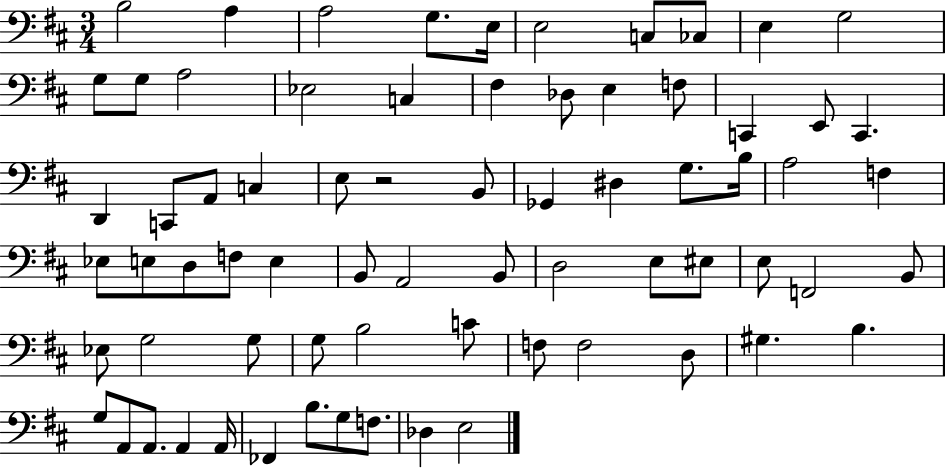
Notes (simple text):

B3/h A3/q A3/h G3/e. E3/s E3/h C3/e Cb3/e E3/q G3/h G3/e G3/e A3/h Eb3/h C3/q F#3/q Db3/e E3/q F3/e C2/q E2/e C2/q. D2/q C2/e A2/e C3/q E3/e R/h B2/e Gb2/q D#3/q G3/e. B3/s A3/h F3/q Eb3/e E3/e D3/e F3/e E3/q B2/e A2/h B2/e D3/h E3/e E#3/e E3/e F2/h B2/e Eb3/e G3/h G3/e G3/e B3/h C4/e F3/e F3/h D3/e G#3/q. B3/q. G3/e A2/e A2/e. A2/q A2/s Fb2/q B3/e. G3/e F3/e. Db3/q E3/h